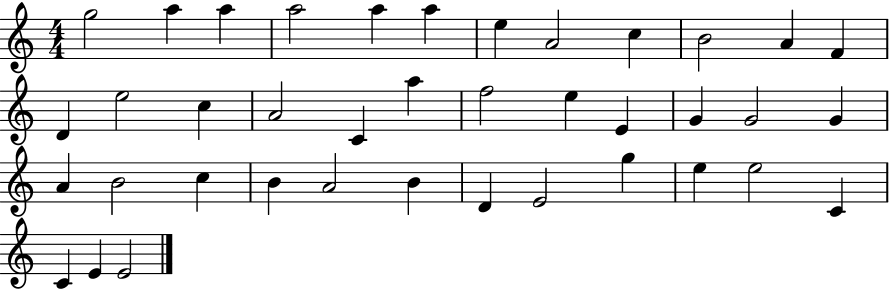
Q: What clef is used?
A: treble